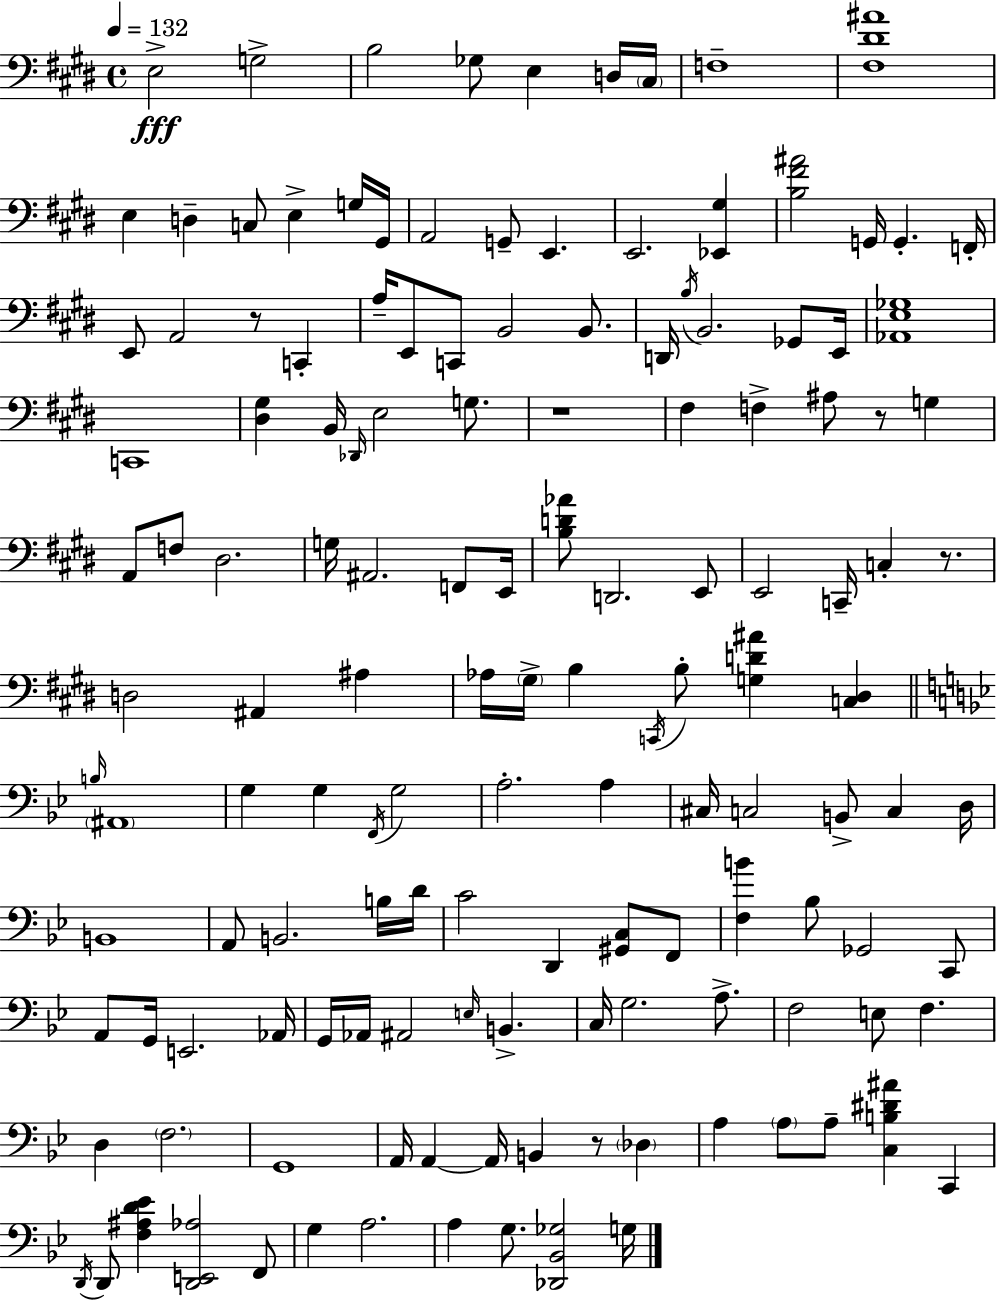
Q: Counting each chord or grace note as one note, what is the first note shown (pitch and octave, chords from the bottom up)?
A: E3